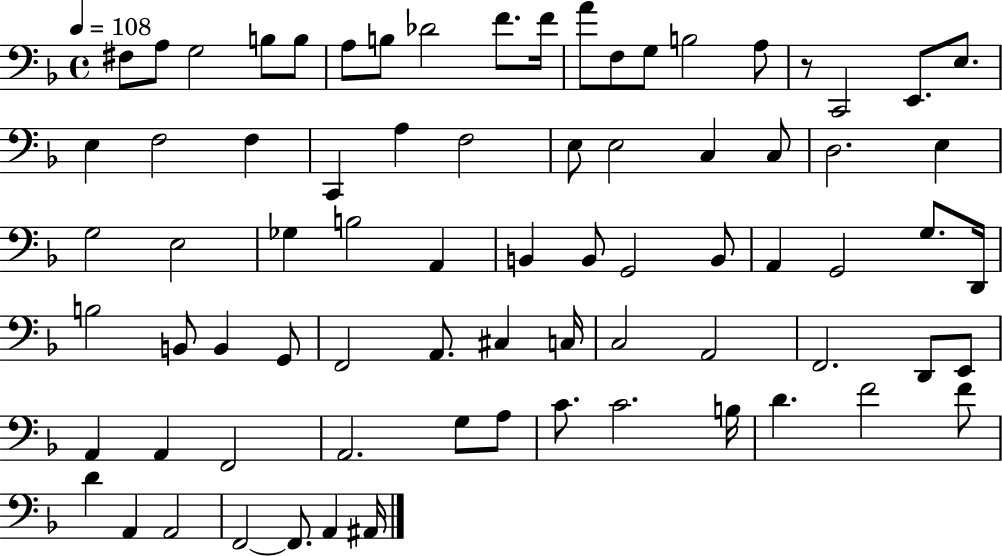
{
  \clef bass
  \time 4/4
  \defaultTimeSignature
  \key f \major
  \tempo 4 = 108
  fis8 a8 g2 b8 b8 | a8 b8 des'2 f'8. f'16 | a'8 f8 g8 b2 a8 | r8 c,2 e,8. e8. | \break e4 f2 f4 | c,4 a4 f2 | e8 e2 c4 c8 | d2. e4 | \break g2 e2 | ges4 b2 a,4 | b,4 b,8 g,2 b,8 | a,4 g,2 g8. d,16 | \break b2 b,8 b,4 g,8 | f,2 a,8. cis4 c16 | c2 a,2 | f,2. d,8 e,8 | \break a,4 a,4 f,2 | a,2. g8 a8 | c'8. c'2. b16 | d'4. f'2 f'8 | \break d'4 a,4 a,2 | f,2~ f,8. a,4 ais,16 | \bar "|."
}